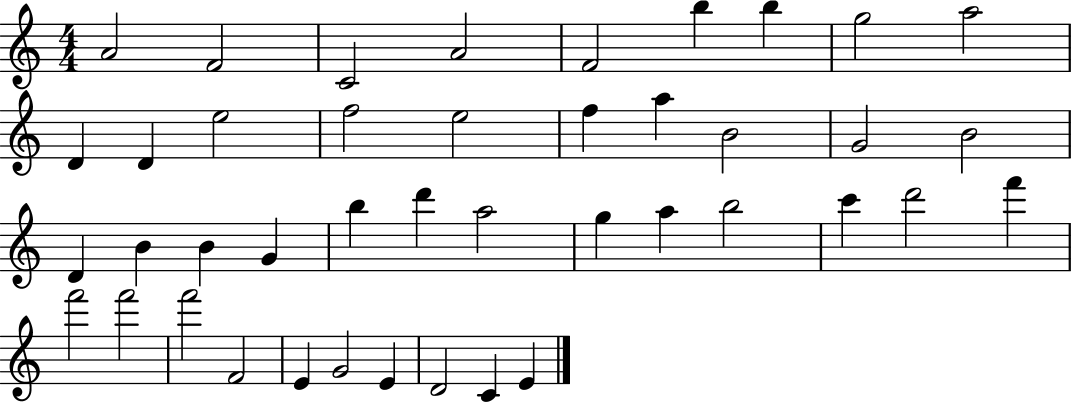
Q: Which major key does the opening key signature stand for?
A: C major